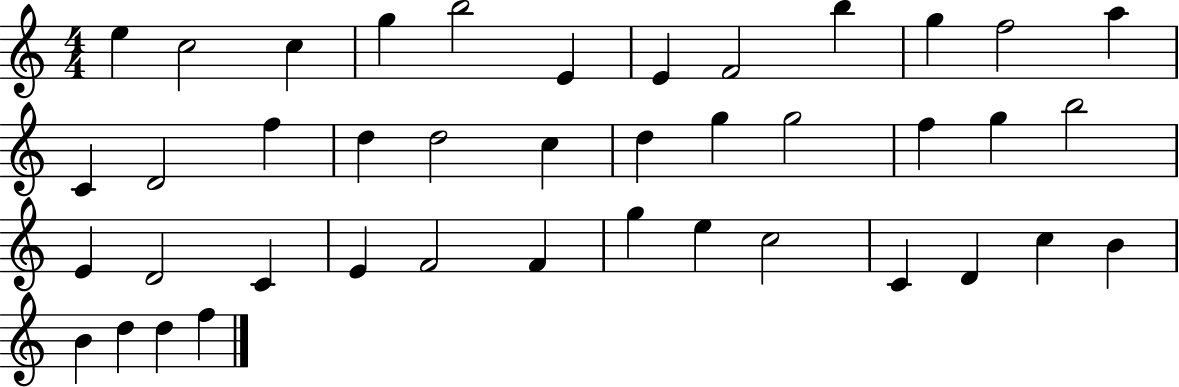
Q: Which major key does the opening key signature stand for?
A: C major